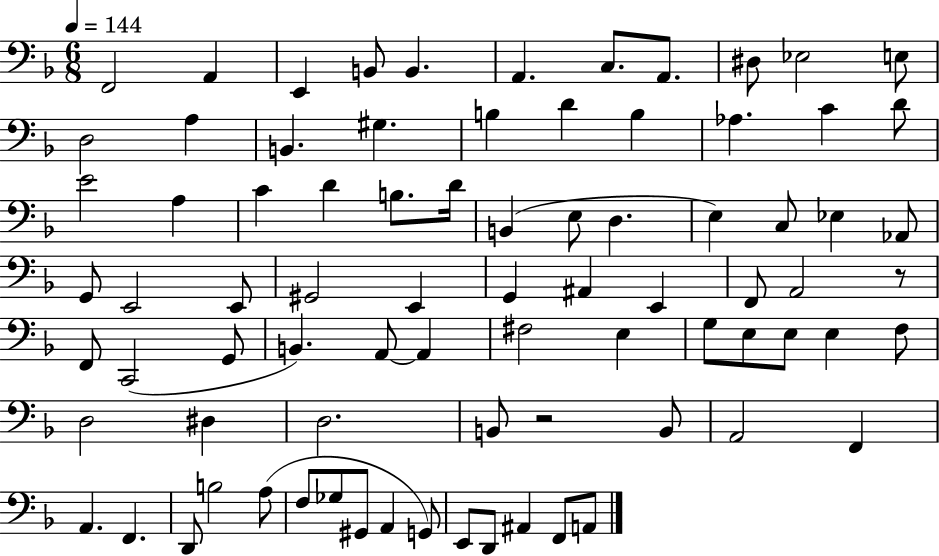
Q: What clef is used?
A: bass